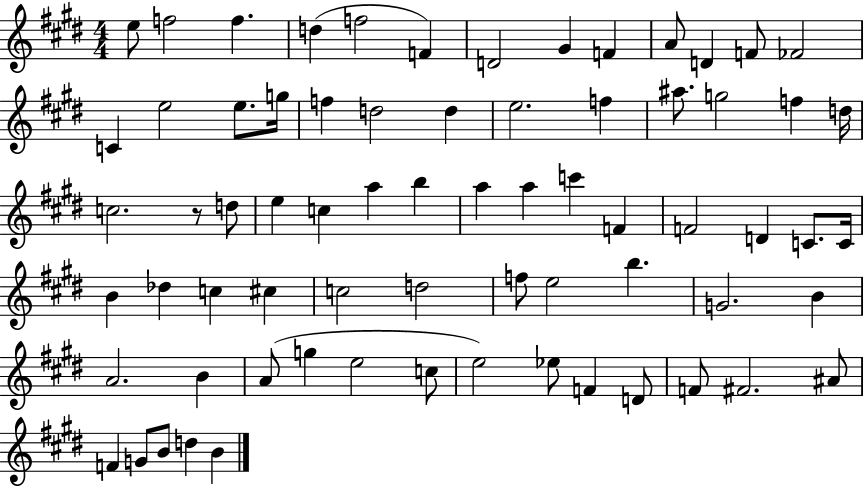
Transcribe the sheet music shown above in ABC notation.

X:1
T:
M:4/4
L:1/8
K:E
e =f4 =f3 | (=d2 =f4 =F2) | =D4 G2 =F2 | A =D2 =F _F4 |
=C2 e4 e3/2 =g/2 | =f2 =d4 =d2 | e6 =f2 | ^a3/2 =g4 =f2 =d/2 |
=c6 z =d | e2 =c2 a2 b2 | a2 a2 =c'2 =F2 | =F4 =D2 =C3/2 =C/2 |
B2 _d2 =c2 ^c2 | =c4 =d4 | =f e4 b3 | =G6 B2 |
A6 B2 | (A =g2 e4 =c | e4) _e =F2 =D | =F ^F6 ^A |
=F2 =G B =d2 B2 |]